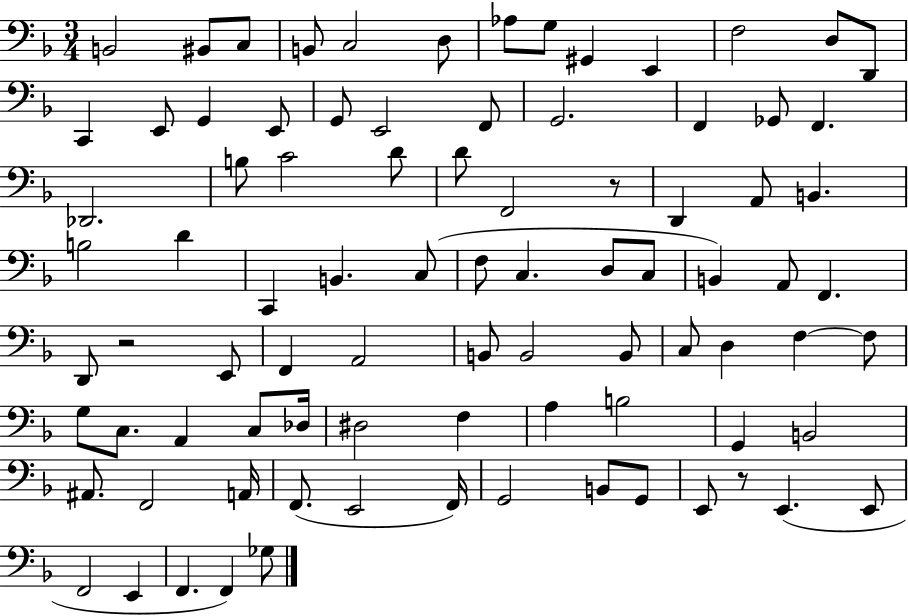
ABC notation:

X:1
T:
M:3/4
L:1/8
K:F clef=bass
=B,,4 ^B,, C, | =B,, C,4 D, | _A, G, ^G,,2 E,,2 | F,4 D, D,, |
C,,2 E,, G,,2 E,, | G,, E,,4 F,, | G,,6 | F,,2 _G,, F,,3 |
_D,,6 | =B, C4 D | D F,,4 z | D,,2 A,, =B,,3 |
=B,4 D2 | C,,2 =B,,3 (C, | F, C,3 D, C, | =B,,2) A,, F,,3 |
D,, z4 E,, | F,,2 A,,4 | =B,, =B,,4 =B,, | C, D,2 F,2- F, |
G, C,3/2 A,,2 C, _D,/2 | ^D,4 F,2 | A,2 =B,4 | G,,2 =B,,4 |
^A,,3/2 F,,4 =A,,/2 | (F,,3/2 E,,4 F,,/2) | G,,4 =B,, G,, | E,, z (E,,3 E,, |
F,,4 E,,2 | F,,3 F,,2) _G, |]